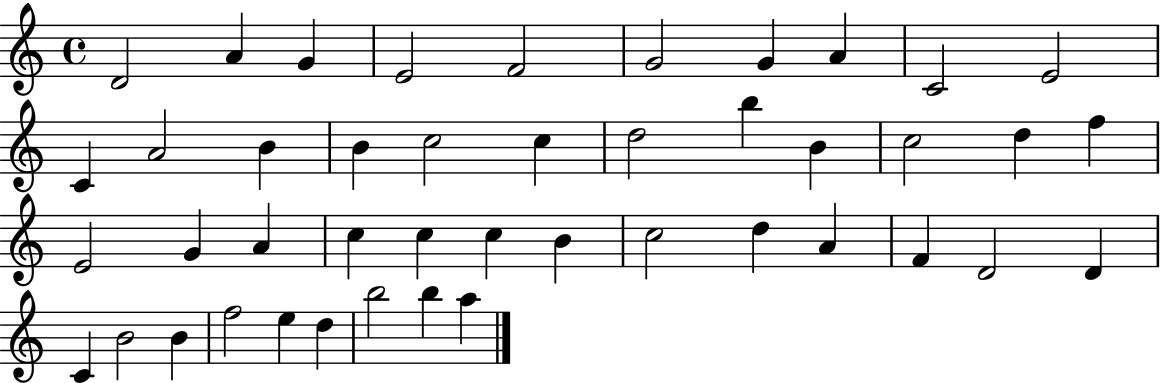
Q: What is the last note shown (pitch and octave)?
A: A5